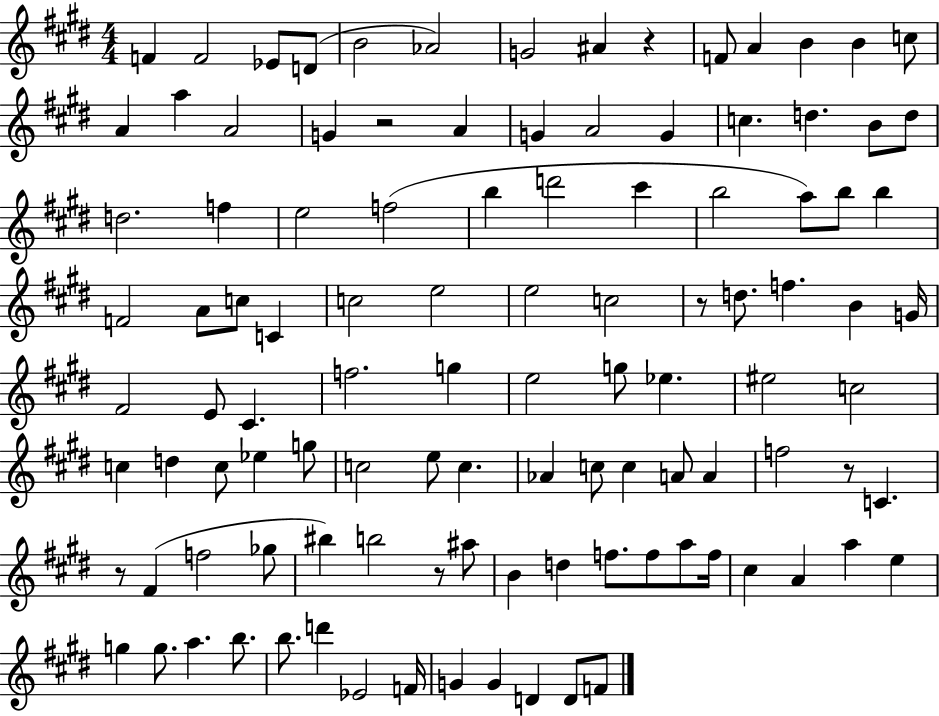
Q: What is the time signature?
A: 4/4